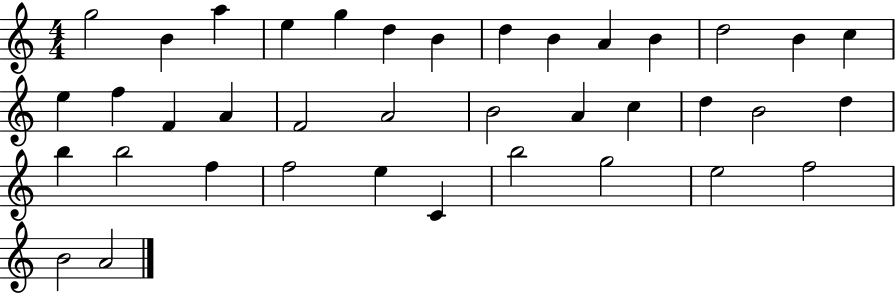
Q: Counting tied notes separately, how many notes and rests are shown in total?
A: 38